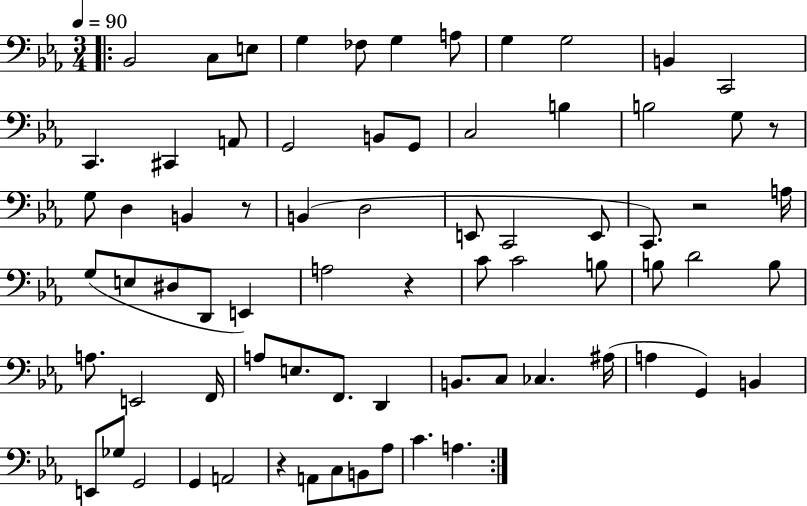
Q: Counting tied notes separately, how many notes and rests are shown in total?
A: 73